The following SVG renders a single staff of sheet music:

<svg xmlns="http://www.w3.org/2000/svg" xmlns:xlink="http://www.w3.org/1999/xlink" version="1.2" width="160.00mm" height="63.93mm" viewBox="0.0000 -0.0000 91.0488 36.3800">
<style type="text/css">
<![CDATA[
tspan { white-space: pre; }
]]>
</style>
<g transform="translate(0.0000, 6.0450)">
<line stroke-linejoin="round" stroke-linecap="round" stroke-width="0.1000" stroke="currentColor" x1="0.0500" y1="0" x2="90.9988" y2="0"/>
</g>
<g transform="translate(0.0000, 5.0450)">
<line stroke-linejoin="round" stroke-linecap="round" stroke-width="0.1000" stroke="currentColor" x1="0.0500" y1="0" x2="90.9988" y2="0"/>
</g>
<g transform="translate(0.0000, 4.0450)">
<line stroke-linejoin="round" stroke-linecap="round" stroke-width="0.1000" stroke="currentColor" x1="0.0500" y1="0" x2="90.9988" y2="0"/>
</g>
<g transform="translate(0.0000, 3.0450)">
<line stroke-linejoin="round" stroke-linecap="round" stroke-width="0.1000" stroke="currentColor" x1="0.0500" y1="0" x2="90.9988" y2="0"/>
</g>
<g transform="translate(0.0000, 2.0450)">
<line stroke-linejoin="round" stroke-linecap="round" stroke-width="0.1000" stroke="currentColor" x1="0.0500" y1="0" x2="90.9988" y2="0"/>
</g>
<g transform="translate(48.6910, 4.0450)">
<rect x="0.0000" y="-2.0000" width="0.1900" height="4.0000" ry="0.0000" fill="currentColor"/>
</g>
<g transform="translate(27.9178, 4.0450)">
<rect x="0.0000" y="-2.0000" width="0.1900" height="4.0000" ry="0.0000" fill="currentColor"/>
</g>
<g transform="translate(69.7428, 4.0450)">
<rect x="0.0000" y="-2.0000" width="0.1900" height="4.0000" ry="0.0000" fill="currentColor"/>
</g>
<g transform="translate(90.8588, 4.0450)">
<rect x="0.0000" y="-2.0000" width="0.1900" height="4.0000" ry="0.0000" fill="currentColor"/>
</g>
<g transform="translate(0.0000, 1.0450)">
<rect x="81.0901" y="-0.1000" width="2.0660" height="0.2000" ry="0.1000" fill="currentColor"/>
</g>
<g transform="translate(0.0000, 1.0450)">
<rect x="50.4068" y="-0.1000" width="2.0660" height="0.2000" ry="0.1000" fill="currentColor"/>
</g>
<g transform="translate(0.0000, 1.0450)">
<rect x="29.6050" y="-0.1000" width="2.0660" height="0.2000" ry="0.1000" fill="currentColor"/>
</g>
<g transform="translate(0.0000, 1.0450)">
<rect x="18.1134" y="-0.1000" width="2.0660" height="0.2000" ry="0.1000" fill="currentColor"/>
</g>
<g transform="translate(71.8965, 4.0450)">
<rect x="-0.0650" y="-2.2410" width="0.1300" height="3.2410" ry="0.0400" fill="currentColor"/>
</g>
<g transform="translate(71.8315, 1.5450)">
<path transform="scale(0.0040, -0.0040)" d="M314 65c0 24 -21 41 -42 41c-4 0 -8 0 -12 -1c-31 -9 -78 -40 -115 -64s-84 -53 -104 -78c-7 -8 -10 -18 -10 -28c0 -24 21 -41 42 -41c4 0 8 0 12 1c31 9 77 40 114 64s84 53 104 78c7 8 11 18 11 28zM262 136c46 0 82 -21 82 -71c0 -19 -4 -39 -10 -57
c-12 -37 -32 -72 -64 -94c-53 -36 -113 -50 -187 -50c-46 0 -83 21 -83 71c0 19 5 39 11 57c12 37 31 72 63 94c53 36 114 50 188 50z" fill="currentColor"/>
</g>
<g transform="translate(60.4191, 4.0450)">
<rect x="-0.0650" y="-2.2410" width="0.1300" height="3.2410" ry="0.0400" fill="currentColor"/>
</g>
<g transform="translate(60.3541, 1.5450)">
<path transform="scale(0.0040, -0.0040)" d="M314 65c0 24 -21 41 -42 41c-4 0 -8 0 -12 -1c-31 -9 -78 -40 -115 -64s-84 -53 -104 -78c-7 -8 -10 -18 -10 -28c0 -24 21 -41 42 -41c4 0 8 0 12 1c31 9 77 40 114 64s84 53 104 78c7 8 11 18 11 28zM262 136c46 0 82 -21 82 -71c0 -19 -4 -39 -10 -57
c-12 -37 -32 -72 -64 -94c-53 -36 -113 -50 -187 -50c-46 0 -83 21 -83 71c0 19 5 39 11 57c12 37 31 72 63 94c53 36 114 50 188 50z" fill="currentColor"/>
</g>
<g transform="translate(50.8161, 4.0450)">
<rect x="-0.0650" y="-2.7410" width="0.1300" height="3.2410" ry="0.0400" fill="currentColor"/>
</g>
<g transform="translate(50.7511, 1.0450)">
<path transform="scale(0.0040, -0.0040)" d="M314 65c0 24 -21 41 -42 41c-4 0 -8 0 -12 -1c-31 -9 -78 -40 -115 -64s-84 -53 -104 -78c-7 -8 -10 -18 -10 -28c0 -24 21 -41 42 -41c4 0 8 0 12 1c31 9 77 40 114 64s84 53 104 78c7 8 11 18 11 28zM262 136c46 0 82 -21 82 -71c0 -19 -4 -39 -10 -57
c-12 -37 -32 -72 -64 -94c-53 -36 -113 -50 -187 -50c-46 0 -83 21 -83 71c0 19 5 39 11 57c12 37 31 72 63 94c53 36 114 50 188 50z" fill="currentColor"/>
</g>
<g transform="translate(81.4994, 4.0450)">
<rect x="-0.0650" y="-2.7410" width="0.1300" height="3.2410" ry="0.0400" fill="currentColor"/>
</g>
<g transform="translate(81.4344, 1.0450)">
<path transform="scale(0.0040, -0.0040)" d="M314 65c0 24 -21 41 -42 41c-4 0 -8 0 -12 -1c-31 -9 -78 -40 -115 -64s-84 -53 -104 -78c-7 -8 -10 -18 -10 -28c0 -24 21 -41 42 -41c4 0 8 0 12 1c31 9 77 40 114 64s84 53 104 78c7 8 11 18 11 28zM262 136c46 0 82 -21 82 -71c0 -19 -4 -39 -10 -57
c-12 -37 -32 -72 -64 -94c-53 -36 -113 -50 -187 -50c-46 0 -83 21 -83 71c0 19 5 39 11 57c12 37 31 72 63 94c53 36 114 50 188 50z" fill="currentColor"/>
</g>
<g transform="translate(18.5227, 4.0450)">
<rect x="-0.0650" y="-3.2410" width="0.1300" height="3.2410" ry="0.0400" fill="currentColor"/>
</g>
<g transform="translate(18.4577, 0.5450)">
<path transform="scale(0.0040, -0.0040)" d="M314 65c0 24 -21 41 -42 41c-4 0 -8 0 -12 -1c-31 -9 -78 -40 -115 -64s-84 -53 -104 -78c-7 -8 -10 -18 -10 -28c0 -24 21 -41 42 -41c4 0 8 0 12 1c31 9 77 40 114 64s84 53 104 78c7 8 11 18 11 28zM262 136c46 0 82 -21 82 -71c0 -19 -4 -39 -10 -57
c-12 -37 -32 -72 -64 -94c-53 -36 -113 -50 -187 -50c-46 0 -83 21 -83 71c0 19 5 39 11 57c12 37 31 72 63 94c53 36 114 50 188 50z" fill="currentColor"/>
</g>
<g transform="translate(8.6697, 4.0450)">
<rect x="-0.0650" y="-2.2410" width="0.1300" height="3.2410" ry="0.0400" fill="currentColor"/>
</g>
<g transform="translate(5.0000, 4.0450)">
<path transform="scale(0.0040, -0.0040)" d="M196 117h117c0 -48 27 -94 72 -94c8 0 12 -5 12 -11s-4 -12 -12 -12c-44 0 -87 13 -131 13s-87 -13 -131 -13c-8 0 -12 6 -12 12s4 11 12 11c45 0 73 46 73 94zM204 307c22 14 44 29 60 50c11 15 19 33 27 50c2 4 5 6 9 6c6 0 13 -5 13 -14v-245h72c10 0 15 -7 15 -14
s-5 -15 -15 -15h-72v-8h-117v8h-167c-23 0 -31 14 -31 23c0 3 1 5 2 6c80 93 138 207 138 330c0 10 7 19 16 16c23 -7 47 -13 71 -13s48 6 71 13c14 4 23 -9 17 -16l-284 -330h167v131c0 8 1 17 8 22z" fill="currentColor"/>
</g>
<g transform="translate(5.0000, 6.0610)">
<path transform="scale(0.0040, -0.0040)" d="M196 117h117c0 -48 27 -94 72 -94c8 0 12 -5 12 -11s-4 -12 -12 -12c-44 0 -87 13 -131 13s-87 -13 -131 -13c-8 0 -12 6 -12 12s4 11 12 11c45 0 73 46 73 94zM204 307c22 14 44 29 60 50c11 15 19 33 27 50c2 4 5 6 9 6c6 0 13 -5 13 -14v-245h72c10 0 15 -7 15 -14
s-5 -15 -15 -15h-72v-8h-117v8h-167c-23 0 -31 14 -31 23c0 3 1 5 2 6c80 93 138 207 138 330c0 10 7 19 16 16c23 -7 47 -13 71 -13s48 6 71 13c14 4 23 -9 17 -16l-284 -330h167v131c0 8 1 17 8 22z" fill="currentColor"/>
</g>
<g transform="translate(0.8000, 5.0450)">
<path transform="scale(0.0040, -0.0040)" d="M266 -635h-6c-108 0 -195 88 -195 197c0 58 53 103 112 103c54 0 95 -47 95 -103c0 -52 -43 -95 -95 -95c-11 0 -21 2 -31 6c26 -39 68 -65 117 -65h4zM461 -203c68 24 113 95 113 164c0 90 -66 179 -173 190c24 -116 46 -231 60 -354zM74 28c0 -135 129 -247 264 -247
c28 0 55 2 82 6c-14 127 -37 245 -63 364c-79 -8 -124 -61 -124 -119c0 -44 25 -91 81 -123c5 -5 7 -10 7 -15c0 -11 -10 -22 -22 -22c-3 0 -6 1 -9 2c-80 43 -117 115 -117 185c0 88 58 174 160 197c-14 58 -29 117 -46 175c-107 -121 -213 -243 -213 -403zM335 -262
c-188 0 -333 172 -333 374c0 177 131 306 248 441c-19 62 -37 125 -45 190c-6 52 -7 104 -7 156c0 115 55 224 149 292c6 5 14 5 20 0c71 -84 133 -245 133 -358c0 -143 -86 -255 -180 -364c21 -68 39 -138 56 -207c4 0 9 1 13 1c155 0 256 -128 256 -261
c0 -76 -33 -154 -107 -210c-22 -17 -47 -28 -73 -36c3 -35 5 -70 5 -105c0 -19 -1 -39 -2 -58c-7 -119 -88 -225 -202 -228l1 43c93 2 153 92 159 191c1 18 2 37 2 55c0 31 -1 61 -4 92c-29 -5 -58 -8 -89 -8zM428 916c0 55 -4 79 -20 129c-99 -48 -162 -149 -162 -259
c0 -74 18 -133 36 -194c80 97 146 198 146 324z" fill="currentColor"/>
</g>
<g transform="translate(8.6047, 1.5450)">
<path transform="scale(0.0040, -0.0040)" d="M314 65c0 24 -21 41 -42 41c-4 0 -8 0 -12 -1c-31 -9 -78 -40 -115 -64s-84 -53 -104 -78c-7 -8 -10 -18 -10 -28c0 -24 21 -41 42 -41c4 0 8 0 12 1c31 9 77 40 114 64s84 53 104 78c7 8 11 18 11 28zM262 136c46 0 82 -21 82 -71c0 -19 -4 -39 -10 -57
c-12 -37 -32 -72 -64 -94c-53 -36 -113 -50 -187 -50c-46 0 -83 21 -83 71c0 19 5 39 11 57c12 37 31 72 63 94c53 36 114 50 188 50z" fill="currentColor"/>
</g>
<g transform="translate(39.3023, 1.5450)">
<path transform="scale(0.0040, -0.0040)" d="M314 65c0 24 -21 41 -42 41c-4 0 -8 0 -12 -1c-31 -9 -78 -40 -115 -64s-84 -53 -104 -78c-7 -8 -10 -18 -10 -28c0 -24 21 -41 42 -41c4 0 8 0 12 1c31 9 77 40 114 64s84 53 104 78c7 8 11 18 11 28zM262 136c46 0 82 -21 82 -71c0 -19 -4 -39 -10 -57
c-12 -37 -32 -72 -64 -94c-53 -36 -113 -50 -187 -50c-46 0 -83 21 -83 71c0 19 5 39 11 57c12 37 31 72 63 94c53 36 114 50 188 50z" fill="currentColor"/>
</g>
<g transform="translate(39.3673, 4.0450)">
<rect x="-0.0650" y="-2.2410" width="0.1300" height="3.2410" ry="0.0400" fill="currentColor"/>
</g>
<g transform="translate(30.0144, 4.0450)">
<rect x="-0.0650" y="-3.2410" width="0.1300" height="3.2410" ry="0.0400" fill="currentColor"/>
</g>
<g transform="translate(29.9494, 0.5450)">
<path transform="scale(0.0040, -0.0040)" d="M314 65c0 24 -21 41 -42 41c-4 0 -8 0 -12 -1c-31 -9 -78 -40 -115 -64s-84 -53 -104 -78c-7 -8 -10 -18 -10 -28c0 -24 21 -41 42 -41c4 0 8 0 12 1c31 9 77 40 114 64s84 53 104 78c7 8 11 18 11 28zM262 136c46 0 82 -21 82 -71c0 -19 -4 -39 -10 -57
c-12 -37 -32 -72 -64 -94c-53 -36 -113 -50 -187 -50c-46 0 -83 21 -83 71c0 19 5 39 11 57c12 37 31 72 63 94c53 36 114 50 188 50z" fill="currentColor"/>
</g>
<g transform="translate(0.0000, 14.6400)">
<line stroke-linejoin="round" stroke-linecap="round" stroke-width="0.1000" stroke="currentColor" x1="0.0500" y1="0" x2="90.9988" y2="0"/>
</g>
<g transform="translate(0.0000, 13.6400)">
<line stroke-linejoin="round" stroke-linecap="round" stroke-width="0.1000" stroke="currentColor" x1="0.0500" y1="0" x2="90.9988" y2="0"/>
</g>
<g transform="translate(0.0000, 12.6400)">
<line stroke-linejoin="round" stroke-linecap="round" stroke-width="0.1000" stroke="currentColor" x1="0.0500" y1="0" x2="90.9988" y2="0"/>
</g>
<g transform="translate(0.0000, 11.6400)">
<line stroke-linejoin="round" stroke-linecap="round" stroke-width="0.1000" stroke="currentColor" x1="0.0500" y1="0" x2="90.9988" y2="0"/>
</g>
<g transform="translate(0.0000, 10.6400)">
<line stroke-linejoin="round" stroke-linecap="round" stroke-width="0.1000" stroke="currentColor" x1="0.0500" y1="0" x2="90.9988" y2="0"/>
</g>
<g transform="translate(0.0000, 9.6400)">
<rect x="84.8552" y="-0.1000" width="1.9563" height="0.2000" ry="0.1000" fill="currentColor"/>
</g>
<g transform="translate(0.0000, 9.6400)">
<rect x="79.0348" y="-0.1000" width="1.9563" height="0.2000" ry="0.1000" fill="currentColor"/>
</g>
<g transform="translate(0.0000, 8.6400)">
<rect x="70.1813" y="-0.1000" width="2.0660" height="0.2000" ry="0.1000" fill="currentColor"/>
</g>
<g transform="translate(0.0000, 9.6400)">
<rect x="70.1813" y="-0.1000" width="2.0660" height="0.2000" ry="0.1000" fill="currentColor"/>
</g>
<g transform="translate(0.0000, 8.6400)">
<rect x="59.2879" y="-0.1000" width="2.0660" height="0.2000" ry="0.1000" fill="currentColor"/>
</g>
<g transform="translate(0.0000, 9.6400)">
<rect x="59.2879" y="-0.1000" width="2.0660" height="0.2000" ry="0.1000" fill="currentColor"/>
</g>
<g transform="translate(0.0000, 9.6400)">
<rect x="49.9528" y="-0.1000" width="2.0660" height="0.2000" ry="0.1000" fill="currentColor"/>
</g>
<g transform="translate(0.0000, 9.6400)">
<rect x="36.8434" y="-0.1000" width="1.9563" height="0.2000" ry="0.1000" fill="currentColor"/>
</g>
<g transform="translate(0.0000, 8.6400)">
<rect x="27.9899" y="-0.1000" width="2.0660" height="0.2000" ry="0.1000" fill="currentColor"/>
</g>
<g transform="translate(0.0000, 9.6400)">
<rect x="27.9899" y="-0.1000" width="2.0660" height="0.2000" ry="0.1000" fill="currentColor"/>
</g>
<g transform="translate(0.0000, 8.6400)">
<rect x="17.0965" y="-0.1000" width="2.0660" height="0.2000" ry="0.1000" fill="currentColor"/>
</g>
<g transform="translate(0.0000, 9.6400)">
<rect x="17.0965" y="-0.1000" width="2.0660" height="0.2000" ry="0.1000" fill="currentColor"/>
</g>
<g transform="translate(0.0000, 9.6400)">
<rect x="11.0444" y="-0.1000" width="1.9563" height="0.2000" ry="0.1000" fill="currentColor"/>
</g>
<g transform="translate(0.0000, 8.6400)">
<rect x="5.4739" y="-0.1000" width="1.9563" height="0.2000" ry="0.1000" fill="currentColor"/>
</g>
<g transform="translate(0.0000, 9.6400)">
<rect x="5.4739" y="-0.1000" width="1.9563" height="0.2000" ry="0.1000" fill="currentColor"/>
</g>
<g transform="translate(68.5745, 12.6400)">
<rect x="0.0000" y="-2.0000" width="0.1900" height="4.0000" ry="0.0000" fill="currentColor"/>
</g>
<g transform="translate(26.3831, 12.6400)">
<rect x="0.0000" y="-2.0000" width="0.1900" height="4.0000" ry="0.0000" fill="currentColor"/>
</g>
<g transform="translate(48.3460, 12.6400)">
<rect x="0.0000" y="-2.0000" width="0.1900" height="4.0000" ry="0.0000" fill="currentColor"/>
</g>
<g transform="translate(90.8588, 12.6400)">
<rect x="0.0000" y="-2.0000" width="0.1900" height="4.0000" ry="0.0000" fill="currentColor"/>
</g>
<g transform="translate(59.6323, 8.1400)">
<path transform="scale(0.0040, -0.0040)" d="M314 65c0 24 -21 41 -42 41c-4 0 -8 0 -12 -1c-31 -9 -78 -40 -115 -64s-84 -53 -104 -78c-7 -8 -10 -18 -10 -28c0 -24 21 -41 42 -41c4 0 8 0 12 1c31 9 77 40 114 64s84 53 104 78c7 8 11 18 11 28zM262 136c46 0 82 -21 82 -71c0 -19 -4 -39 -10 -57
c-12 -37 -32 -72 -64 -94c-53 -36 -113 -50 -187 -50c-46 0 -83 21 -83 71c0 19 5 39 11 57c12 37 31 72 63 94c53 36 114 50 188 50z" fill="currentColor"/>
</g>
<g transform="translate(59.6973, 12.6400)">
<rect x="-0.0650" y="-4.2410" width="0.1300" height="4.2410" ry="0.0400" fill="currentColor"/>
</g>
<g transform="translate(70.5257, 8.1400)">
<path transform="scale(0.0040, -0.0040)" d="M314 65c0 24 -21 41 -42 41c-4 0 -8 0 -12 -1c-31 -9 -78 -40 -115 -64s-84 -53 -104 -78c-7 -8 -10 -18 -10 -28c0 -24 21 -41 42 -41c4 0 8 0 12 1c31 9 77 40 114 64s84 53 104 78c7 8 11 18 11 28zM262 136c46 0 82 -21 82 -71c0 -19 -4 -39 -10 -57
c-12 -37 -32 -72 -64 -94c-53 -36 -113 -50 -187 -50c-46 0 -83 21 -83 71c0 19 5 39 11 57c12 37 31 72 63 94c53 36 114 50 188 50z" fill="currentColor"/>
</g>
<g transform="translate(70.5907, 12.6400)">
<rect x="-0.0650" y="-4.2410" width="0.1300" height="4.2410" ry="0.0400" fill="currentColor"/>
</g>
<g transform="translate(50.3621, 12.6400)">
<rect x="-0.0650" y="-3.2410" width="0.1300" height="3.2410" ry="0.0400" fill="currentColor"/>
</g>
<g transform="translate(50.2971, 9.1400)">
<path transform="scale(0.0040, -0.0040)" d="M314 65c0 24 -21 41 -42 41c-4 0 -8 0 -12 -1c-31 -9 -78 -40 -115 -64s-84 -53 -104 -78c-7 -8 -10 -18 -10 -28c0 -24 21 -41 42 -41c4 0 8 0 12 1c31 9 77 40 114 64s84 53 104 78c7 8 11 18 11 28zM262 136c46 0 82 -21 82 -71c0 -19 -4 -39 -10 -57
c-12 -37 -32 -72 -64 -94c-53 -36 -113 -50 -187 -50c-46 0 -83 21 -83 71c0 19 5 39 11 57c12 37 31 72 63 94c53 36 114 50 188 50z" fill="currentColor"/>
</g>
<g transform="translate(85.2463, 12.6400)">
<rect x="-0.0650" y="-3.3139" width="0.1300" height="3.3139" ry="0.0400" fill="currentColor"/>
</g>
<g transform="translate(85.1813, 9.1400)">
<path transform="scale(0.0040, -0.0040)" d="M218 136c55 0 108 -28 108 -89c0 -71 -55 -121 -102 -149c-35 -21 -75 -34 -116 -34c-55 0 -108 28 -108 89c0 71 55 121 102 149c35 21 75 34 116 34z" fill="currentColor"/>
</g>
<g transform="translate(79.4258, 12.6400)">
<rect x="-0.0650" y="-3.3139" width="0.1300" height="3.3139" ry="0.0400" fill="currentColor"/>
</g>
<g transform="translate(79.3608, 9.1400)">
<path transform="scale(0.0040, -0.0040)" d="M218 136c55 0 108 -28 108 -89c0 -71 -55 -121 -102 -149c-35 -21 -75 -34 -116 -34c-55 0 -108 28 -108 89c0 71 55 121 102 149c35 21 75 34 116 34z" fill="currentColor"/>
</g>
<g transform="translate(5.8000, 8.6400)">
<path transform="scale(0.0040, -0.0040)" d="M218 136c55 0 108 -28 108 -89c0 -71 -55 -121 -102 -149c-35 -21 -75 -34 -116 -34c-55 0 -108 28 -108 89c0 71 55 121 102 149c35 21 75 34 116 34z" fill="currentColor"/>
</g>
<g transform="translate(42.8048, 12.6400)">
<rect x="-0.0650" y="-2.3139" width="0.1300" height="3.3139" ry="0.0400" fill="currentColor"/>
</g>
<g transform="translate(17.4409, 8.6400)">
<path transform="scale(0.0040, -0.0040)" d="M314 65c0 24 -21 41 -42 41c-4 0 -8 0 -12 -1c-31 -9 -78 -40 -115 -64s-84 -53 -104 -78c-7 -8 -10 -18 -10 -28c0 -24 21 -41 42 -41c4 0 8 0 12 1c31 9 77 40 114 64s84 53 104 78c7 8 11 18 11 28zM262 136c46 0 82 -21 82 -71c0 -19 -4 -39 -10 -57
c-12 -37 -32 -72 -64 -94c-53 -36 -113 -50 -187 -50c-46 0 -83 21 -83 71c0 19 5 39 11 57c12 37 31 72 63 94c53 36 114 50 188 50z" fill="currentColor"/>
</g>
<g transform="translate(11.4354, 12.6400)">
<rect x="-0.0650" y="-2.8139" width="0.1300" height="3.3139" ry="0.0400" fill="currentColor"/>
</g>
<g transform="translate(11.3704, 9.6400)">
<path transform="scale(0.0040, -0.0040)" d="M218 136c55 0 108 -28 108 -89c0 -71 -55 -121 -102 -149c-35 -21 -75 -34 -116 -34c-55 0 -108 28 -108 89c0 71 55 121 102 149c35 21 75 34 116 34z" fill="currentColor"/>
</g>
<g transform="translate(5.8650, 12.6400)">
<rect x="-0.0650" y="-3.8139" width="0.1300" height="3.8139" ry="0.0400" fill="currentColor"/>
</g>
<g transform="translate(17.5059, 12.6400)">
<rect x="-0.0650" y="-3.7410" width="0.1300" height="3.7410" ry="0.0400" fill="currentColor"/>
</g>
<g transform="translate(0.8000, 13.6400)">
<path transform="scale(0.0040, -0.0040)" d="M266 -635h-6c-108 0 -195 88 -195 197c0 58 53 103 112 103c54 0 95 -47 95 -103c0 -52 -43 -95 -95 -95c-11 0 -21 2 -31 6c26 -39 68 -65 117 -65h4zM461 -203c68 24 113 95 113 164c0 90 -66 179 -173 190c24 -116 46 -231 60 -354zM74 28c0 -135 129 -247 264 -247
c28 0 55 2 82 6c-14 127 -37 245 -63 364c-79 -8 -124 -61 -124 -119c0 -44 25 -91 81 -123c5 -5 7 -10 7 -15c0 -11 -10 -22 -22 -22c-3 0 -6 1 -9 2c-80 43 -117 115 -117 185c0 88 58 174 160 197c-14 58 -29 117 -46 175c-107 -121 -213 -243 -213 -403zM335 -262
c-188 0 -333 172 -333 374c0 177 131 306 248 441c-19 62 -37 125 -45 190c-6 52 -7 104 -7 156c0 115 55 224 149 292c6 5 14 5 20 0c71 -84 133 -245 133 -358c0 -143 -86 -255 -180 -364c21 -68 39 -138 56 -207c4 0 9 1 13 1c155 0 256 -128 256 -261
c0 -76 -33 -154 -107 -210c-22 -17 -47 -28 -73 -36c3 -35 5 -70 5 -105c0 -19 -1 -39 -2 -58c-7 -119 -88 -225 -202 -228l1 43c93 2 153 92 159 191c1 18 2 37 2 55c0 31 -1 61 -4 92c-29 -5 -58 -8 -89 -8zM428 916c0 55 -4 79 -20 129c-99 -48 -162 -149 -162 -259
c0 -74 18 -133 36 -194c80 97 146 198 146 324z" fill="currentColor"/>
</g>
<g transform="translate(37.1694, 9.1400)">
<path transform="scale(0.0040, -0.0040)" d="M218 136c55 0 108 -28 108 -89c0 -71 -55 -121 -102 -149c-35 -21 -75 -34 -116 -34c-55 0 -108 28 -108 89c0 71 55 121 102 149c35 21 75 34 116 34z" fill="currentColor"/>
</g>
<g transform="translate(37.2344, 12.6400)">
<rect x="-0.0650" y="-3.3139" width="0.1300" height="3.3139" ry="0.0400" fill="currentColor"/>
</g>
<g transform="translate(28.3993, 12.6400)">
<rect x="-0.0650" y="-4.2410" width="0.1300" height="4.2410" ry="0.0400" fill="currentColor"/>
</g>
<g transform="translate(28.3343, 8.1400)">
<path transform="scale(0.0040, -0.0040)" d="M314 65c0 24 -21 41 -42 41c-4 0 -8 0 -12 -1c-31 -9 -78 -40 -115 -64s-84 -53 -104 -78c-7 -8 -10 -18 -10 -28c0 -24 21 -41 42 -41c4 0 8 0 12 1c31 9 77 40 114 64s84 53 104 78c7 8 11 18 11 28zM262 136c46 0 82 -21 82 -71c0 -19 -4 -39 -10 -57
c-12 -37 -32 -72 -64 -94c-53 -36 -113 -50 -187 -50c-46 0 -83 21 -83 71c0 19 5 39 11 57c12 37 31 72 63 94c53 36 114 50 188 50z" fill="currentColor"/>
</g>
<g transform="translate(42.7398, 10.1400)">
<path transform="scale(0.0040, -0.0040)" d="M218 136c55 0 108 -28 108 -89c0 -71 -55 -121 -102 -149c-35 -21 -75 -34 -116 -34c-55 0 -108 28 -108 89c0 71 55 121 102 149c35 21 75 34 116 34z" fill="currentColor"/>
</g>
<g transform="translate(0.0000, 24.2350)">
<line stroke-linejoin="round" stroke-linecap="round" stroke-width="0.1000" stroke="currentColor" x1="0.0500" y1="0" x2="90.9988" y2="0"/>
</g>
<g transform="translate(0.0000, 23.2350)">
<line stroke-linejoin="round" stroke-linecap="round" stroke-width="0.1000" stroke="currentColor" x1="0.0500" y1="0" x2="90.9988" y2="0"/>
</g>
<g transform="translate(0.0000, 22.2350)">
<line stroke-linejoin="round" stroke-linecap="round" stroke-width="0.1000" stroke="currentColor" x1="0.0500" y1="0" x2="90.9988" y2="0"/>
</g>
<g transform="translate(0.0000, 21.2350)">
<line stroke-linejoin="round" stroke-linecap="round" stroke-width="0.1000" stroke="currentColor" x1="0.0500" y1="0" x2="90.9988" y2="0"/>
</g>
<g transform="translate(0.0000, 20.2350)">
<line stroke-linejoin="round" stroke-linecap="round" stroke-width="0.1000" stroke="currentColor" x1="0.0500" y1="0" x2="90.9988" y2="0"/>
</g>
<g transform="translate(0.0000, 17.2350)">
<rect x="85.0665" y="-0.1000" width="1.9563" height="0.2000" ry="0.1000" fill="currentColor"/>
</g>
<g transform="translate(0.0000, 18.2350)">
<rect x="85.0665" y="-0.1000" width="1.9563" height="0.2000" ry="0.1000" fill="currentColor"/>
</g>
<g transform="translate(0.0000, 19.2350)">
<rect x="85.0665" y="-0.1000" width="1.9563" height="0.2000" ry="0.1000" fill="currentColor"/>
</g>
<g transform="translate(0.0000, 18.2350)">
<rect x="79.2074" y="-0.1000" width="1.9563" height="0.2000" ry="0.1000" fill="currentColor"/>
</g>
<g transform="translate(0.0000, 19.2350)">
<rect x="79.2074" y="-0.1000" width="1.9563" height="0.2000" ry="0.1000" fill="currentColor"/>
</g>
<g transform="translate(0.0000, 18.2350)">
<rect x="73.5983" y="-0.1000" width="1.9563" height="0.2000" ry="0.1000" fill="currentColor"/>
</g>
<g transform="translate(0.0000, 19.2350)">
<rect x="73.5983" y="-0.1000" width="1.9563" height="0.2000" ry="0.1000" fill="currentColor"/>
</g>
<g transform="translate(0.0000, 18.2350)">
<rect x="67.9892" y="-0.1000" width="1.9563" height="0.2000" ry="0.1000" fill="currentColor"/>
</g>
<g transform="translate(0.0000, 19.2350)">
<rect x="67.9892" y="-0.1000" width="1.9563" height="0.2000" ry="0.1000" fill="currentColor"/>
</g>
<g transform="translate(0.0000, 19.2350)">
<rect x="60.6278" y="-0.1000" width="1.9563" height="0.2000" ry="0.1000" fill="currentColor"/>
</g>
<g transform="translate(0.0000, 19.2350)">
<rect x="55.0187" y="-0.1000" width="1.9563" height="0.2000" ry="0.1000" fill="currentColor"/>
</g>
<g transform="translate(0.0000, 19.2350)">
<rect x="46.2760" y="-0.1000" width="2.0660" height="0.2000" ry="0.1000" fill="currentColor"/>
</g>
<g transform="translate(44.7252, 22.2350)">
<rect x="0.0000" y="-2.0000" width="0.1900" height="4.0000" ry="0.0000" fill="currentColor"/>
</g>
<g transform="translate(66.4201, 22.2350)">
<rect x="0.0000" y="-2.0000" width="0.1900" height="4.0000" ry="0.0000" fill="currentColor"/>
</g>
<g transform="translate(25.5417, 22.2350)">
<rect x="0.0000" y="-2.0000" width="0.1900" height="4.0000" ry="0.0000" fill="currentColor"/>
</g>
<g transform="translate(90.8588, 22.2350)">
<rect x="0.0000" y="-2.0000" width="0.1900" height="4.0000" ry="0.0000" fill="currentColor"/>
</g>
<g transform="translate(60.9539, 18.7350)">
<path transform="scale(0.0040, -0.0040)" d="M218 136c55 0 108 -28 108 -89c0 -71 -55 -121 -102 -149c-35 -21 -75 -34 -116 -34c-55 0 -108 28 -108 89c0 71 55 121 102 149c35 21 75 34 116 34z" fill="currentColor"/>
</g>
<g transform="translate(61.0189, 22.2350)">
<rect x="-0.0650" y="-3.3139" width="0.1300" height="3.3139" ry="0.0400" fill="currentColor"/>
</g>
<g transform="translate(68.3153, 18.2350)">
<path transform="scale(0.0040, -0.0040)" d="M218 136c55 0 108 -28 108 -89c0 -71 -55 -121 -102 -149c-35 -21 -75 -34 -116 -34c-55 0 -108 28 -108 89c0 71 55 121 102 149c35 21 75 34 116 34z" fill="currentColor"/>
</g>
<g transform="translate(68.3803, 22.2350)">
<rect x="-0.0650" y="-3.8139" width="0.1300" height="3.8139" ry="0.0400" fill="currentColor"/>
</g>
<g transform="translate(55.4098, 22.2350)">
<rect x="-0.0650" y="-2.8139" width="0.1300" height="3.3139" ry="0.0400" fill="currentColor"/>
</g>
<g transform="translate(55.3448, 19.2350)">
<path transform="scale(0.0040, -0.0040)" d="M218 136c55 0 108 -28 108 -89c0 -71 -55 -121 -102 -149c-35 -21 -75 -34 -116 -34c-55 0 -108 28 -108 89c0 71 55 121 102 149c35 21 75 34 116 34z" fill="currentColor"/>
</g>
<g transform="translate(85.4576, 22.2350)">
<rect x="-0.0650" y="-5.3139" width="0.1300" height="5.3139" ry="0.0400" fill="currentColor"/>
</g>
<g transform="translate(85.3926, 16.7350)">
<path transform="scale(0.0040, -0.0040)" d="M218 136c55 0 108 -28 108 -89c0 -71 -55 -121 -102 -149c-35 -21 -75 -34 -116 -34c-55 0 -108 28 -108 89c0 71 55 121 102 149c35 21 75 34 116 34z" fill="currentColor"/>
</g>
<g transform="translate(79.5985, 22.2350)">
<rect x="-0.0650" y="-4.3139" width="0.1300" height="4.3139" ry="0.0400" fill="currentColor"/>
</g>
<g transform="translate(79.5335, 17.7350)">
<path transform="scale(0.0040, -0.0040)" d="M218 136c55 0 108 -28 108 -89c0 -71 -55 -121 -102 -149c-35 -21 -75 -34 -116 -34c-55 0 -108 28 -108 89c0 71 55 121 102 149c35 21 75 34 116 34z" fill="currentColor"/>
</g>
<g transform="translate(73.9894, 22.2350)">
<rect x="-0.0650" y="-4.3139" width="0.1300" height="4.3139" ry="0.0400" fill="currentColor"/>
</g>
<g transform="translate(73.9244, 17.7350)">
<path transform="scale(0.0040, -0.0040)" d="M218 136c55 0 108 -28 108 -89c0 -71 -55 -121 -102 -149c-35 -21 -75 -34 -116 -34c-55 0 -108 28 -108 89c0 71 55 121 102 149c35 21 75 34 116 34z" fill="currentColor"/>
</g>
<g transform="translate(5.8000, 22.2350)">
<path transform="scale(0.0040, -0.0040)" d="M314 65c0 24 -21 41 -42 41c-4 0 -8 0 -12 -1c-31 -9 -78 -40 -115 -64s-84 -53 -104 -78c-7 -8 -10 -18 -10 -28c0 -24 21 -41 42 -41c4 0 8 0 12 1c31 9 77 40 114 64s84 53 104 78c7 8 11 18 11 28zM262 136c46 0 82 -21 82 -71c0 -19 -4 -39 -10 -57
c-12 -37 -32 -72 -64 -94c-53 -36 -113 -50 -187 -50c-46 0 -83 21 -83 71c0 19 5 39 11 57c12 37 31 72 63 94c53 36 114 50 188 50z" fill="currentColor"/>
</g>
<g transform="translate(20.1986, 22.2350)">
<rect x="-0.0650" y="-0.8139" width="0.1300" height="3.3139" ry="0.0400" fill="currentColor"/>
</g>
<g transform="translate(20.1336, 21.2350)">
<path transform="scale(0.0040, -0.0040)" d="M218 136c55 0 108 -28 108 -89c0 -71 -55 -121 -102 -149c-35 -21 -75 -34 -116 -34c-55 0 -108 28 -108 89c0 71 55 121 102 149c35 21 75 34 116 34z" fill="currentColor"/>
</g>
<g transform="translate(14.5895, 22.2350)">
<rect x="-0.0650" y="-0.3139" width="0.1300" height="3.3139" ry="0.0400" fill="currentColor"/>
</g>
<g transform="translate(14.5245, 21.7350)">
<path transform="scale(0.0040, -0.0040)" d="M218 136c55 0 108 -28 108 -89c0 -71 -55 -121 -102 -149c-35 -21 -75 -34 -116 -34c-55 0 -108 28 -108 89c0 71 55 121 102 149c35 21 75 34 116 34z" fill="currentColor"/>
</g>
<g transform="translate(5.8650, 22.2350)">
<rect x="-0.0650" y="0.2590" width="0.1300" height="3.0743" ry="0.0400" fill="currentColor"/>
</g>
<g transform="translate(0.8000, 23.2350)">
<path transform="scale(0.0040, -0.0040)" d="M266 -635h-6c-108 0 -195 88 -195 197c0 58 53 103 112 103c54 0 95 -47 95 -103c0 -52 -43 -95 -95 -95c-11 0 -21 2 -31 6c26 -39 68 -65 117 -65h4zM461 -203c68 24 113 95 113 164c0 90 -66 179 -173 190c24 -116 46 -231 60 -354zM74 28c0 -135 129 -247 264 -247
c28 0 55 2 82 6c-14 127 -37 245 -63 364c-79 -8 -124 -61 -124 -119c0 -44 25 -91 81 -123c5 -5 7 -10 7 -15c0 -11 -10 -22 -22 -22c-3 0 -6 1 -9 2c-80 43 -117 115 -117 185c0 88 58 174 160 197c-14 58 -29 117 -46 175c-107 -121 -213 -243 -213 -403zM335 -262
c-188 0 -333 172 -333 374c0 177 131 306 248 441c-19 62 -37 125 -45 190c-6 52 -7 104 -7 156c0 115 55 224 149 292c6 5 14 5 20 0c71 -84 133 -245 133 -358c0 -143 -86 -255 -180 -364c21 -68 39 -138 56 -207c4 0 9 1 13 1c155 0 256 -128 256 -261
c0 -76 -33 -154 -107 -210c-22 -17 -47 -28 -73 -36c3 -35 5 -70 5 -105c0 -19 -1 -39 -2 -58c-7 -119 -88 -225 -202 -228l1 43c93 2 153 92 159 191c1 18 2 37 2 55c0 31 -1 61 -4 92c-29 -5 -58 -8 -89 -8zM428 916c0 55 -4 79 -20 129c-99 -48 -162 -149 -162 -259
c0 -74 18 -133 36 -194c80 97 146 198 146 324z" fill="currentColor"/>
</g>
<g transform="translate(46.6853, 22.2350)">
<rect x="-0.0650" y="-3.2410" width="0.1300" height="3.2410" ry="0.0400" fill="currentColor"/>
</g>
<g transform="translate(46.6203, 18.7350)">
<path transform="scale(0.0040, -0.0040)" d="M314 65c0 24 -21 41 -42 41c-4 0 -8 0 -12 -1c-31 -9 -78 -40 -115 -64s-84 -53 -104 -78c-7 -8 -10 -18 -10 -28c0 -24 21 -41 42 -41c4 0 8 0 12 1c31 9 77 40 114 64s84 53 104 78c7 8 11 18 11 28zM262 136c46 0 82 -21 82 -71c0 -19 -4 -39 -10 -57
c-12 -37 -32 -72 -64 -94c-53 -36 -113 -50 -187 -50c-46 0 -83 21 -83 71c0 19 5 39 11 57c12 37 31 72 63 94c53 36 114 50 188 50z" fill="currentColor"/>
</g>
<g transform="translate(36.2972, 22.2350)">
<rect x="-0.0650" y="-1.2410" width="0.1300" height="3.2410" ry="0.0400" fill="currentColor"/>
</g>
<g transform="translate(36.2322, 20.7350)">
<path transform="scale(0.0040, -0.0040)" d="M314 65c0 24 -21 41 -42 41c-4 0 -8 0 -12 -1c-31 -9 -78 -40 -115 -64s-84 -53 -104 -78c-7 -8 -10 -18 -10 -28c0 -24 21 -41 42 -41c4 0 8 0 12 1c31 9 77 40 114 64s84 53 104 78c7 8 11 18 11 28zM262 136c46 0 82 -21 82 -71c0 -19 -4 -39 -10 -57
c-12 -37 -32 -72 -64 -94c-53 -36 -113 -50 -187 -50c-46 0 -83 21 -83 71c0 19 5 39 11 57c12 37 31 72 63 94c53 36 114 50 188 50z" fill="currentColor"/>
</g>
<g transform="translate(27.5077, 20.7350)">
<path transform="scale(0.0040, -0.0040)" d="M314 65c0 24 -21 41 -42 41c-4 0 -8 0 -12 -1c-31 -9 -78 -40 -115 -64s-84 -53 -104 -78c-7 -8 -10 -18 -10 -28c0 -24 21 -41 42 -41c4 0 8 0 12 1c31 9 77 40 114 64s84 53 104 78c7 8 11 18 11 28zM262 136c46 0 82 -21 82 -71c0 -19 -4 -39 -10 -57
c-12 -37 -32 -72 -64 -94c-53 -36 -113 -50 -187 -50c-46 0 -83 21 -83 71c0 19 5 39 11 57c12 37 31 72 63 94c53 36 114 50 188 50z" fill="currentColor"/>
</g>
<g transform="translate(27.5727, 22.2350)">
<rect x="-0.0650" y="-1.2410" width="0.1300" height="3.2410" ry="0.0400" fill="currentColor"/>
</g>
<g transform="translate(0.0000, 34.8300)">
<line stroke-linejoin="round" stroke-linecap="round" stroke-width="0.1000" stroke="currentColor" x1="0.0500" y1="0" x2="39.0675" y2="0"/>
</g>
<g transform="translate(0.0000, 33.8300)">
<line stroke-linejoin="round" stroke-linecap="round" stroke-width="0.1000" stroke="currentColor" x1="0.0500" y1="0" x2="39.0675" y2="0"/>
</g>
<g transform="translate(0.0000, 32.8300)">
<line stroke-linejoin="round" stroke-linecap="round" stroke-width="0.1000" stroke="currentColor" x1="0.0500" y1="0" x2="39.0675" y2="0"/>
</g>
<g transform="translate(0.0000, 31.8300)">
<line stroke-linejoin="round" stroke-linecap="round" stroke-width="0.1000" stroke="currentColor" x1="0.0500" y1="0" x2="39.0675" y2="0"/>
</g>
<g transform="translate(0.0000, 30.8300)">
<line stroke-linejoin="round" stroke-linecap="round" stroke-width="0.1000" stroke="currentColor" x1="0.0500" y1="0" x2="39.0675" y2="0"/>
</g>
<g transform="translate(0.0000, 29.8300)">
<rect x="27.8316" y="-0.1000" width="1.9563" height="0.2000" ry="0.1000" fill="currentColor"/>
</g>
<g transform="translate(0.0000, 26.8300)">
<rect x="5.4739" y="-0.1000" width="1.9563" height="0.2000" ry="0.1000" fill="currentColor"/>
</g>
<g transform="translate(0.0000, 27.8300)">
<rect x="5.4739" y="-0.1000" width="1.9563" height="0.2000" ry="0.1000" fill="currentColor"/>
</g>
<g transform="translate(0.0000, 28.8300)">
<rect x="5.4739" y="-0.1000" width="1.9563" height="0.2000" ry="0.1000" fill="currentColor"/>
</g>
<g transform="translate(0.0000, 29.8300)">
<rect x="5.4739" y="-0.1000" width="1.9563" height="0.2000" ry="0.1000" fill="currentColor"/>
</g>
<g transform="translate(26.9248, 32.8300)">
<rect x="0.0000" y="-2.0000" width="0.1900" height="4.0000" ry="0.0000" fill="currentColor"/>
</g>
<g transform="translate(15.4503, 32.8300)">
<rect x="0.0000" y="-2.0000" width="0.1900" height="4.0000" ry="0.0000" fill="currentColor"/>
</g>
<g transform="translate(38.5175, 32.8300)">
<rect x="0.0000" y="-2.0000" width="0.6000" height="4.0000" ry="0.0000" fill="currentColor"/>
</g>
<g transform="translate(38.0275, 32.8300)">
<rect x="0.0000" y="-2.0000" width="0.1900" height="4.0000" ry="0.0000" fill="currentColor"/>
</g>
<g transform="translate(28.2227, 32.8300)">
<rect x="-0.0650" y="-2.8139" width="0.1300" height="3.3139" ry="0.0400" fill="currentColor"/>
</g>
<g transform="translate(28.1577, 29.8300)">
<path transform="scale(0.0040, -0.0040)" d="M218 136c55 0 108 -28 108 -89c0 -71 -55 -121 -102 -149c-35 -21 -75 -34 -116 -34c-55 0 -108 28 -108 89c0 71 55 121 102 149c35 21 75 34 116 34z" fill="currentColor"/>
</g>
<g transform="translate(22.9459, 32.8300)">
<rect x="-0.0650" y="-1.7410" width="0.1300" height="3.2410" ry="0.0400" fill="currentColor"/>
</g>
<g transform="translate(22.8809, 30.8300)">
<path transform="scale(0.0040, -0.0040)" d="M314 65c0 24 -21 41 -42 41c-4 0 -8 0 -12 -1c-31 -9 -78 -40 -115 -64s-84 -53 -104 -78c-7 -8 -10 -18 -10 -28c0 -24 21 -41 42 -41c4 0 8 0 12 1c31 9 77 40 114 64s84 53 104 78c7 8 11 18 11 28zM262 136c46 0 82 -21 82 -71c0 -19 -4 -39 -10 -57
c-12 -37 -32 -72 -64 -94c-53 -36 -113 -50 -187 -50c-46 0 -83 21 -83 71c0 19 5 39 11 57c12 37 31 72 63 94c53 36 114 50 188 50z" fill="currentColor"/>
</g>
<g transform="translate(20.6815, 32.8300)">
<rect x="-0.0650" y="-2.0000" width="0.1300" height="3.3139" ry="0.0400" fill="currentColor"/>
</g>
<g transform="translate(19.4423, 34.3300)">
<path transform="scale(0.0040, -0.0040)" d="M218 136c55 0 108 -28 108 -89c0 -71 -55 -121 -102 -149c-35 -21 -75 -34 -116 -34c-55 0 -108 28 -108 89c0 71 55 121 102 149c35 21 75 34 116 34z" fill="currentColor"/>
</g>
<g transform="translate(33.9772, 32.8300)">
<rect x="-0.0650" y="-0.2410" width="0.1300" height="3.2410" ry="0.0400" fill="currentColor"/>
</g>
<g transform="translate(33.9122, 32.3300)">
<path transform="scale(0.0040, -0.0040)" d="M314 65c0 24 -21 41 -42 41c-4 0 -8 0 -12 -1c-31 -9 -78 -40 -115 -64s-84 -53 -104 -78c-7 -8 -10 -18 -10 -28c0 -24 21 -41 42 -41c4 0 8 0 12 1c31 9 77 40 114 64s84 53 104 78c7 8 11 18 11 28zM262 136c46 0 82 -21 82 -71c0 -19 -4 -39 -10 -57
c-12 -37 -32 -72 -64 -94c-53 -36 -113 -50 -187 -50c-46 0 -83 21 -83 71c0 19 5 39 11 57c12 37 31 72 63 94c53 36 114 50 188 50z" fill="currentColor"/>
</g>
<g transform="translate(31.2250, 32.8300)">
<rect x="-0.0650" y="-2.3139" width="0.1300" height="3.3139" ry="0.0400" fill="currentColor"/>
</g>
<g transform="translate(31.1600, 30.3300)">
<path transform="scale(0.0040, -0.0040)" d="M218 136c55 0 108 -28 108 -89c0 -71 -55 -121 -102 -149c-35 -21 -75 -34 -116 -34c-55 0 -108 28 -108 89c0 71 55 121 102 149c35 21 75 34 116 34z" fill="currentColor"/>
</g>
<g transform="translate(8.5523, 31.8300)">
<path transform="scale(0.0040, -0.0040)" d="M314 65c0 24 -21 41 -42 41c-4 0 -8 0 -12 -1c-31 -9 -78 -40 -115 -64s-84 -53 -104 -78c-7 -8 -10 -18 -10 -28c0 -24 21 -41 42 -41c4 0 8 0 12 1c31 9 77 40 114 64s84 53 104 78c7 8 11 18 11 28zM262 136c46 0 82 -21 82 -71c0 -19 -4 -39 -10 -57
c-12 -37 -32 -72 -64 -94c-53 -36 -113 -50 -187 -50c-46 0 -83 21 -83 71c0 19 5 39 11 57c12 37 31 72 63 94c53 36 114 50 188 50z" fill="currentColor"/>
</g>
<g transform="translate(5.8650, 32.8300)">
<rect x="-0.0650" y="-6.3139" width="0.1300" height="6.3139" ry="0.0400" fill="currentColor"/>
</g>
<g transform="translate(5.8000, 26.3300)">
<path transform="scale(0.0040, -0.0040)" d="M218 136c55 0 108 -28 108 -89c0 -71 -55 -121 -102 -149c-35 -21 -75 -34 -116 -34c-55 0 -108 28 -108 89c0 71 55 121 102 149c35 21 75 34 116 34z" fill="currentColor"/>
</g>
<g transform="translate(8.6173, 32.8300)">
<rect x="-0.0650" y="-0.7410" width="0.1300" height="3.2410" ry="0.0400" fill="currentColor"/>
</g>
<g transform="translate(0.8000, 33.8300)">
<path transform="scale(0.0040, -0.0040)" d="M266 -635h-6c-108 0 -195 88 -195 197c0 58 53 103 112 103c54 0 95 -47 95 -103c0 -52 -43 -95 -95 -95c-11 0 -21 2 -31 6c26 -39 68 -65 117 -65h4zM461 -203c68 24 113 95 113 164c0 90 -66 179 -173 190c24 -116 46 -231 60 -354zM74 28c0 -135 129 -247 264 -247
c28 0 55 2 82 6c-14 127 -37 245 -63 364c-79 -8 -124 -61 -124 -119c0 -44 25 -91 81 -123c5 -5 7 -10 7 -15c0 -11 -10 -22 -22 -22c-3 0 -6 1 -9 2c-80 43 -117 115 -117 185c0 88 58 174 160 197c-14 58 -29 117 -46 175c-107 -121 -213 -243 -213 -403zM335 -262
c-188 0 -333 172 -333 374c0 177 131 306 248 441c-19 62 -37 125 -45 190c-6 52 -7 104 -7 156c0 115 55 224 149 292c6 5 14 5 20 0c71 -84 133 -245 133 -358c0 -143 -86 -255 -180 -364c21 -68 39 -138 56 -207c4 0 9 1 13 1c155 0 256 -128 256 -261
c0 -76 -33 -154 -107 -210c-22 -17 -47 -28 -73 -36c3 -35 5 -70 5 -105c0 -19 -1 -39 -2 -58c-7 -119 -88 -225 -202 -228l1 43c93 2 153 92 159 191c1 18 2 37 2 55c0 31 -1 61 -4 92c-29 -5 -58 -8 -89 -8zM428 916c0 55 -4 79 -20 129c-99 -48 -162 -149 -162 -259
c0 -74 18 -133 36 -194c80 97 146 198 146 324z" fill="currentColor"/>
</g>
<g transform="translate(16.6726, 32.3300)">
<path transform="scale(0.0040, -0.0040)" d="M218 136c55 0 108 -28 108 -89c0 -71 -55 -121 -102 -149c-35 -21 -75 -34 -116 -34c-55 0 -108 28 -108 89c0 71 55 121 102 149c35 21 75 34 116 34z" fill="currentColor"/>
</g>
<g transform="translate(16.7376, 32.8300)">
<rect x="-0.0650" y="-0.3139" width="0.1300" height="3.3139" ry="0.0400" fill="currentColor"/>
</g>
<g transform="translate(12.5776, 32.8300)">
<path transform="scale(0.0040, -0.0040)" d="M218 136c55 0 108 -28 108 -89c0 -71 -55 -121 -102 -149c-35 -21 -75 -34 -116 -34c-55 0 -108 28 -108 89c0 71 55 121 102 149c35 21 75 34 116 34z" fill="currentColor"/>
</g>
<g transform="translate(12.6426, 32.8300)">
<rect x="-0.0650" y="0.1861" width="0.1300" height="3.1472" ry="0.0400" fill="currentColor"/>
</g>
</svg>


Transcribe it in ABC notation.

X:1
T:
M:4/4
L:1/8
K:C
g4 b4 | b4 g4 | a4 g4 | g4 a4 |
c'2 a2 c'4 | d'4 b2 g2 | b4 d'4 | d'4 b2 b2 |
B4 c2 d2 | e4 e4 | b4 a2 b2 | c'2 d'2 d'2 f'2 |
a'2 d4 B2 | c2 F2 f4 | a2 g2 c4 |]